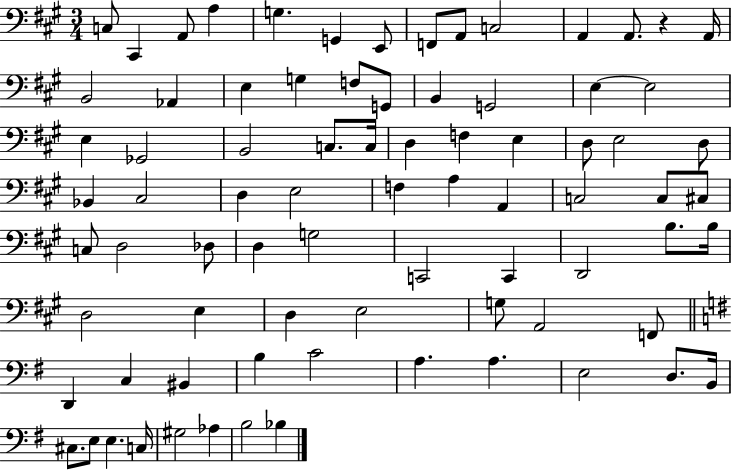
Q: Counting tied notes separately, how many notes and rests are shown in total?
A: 80